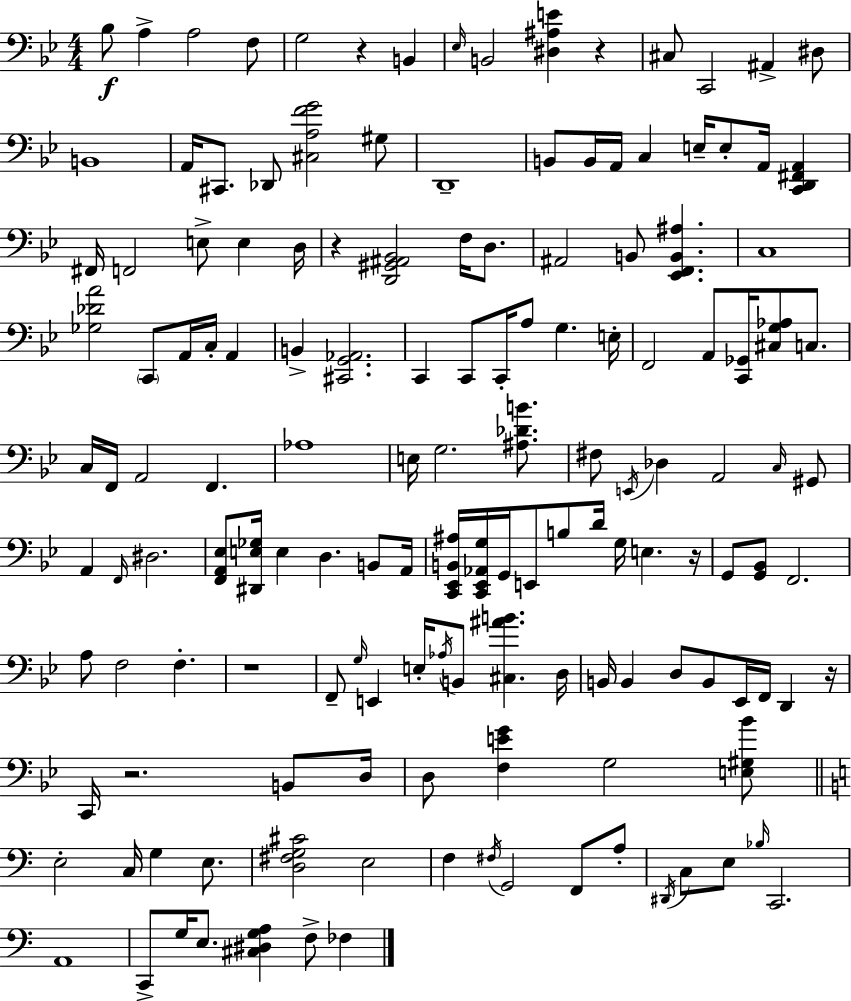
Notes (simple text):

Bb3/e A3/q A3/h F3/e G3/h R/q B2/q {Eb3/s} B2/h [D#3,A#3,E4]/q R/q C#3/e C2/h A#2/q D#3/e B2/w A2/s C#2/e. Db2/e [C#3,A3,F4,G4]/h G#3/e D2/w B2/e B2/s A2/s C3/q E3/s E3/e A2/s [C2,D2,F#2,A2]/q F#2/s F2/h E3/e E3/q D3/s R/q [D2,G#2,A#2,Bb2]/h F3/s D3/e. A#2/h B2/e [Eb2,F2,B2,A#3]/q. C3/w [Gb3,Db4,A4]/h C2/e A2/s C3/s A2/q B2/q [C#2,G2,Ab2]/h. C2/q C2/e C2/s A3/e G3/q. E3/s F2/h A2/e [C2,Gb2]/s [C#3,G3,Ab3]/e C3/e. C3/s F2/s A2/h F2/q. Ab3/w E3/s G3/h. [A#3,Db4,B4]/e. F#3/e {E2/s} Db3/q A2/h {C3/s} G#2/e A2/q {F2/s} D#3/h. [F2,A2,Eb3]/e [D#2,E3,Gb3]/s E3/q D3/q. B2/e A2/s [C2,Eb2,B2,A#3]/s [C2,Eb2,Ab2,G3]/s G2/s E2/e B3/e D4/s G3/s E3/q. R/s G2/e [G2,Bb2]/e F2/h. A3/e F3/h F3/q. R/w F2/e {G3/s} E2/q E3/s {Ab3/s} B2/e [C#3,A#4,B4]/q. D3/s B2/s B2/q D3/e B2/e Eb2/s F2/s D2/q R/s C2/s R/h. B2/e D3/s D3/e [F3,E4,G4]/q G3/h [E3,G#3,Bb4]/e E3/h C3/s G3/q E3/e. [D3,F#3,G3,C#4]/h E3/h F3/q {F#3/s} G2/h F2/e A3/e {D#2/s} C3/e E3/e {Bb3/s} C2/h. A2/w C2/e G3/s E3/e. [C#3,D#3,G3,A3]/q F3/e Fb3/q